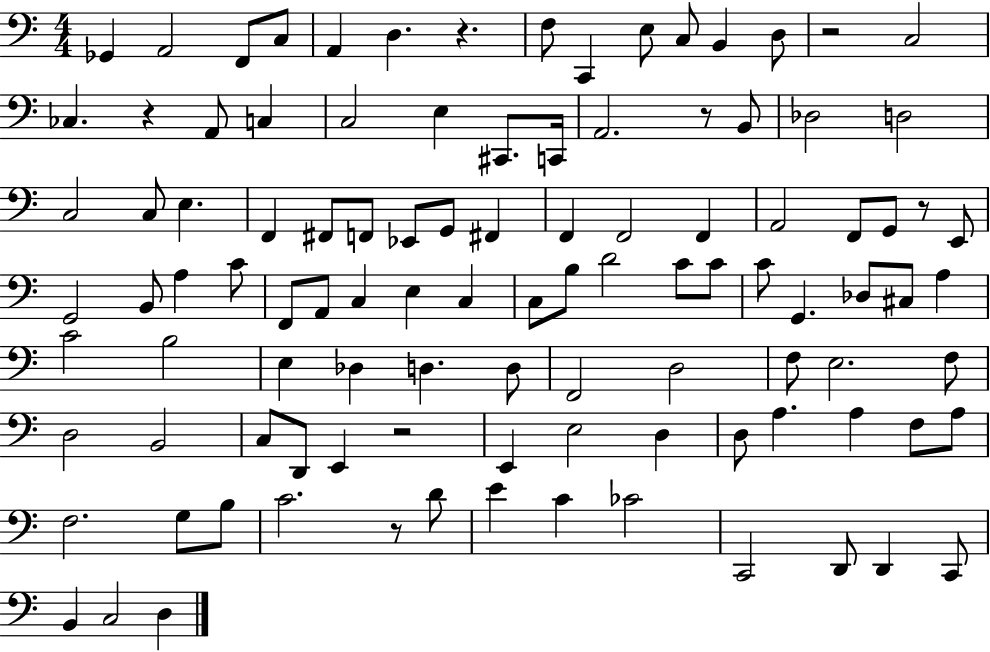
Gb2/q A2/h F2/e C3/e A2/q D3/q. R/q. F3/e C2/q E3/e C3/e B2/q D3/e R/h C3/h Cb3/q. R/q A2/e C3/q C3/h E3/q C#2/e. C2/s A2/h. R/e B2/e Db3/h D3/h C3/h C3/e E3/q. F2/q F#2/e F2/e Eb2/e G2/e F#2/q F2/q F2/h F2/q A2/h F2/e G2/e R/e E2/e G2/h B2/e A3/q C4/e F2/e A2/e C3/q E3/q C3/q C3/e B3/e D4/h C4/e C4/e C4/e G2/q. Db3/e C#3/e A3/q C4/h B3/h E3/q Db3/q D3/q. D3/e F2/h D3/h F3/e E3/h. F3/e D3/h B2/h C3/e D2/e E2/q R/h E2/q E3/h D3/q D3/e A3/q. A3/q F3/e A3/e F3/h. G3/e B3/e C4/h. R/e D4/e E4/q C4/q Cb4/h C2/h D2/e D2/q C2/e B2/q C3/h D3/q